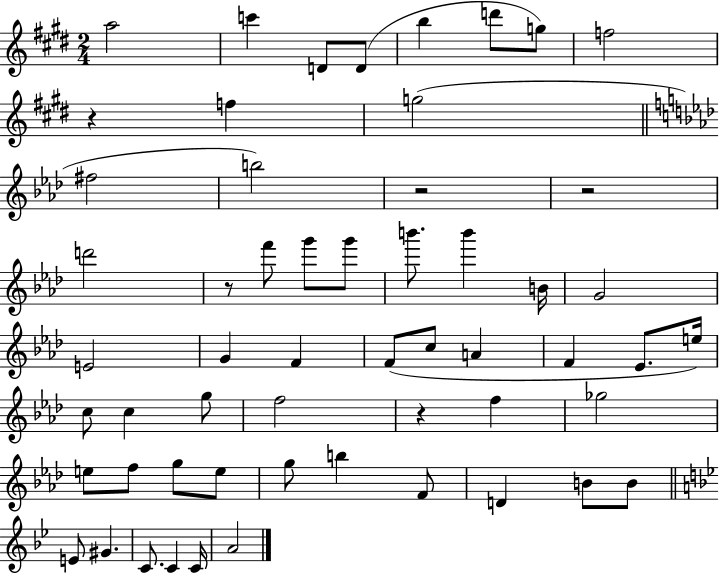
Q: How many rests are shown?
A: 5